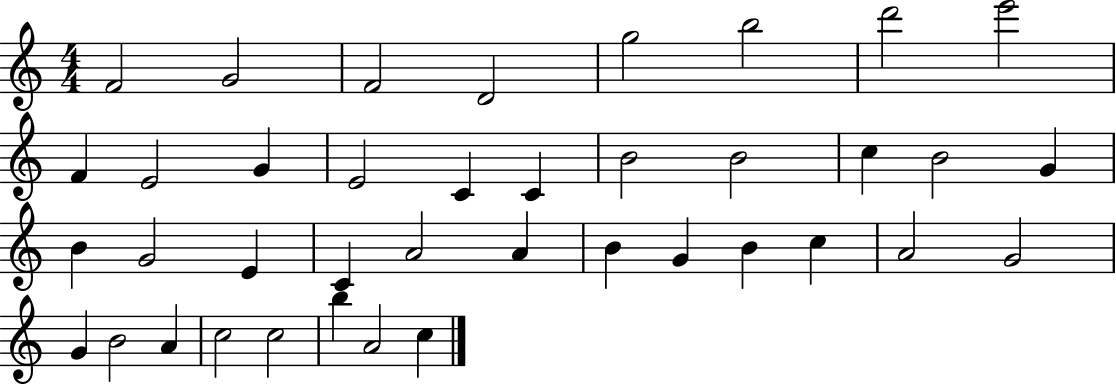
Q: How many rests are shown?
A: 0